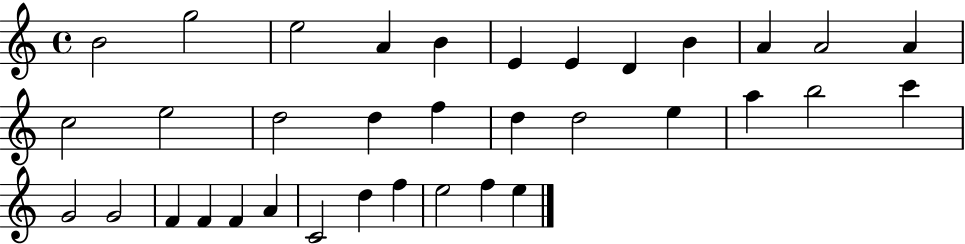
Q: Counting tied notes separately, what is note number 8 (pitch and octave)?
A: D4